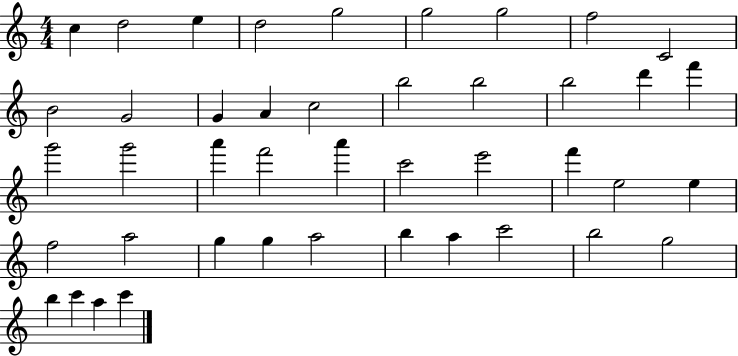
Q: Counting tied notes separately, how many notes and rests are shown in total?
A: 43